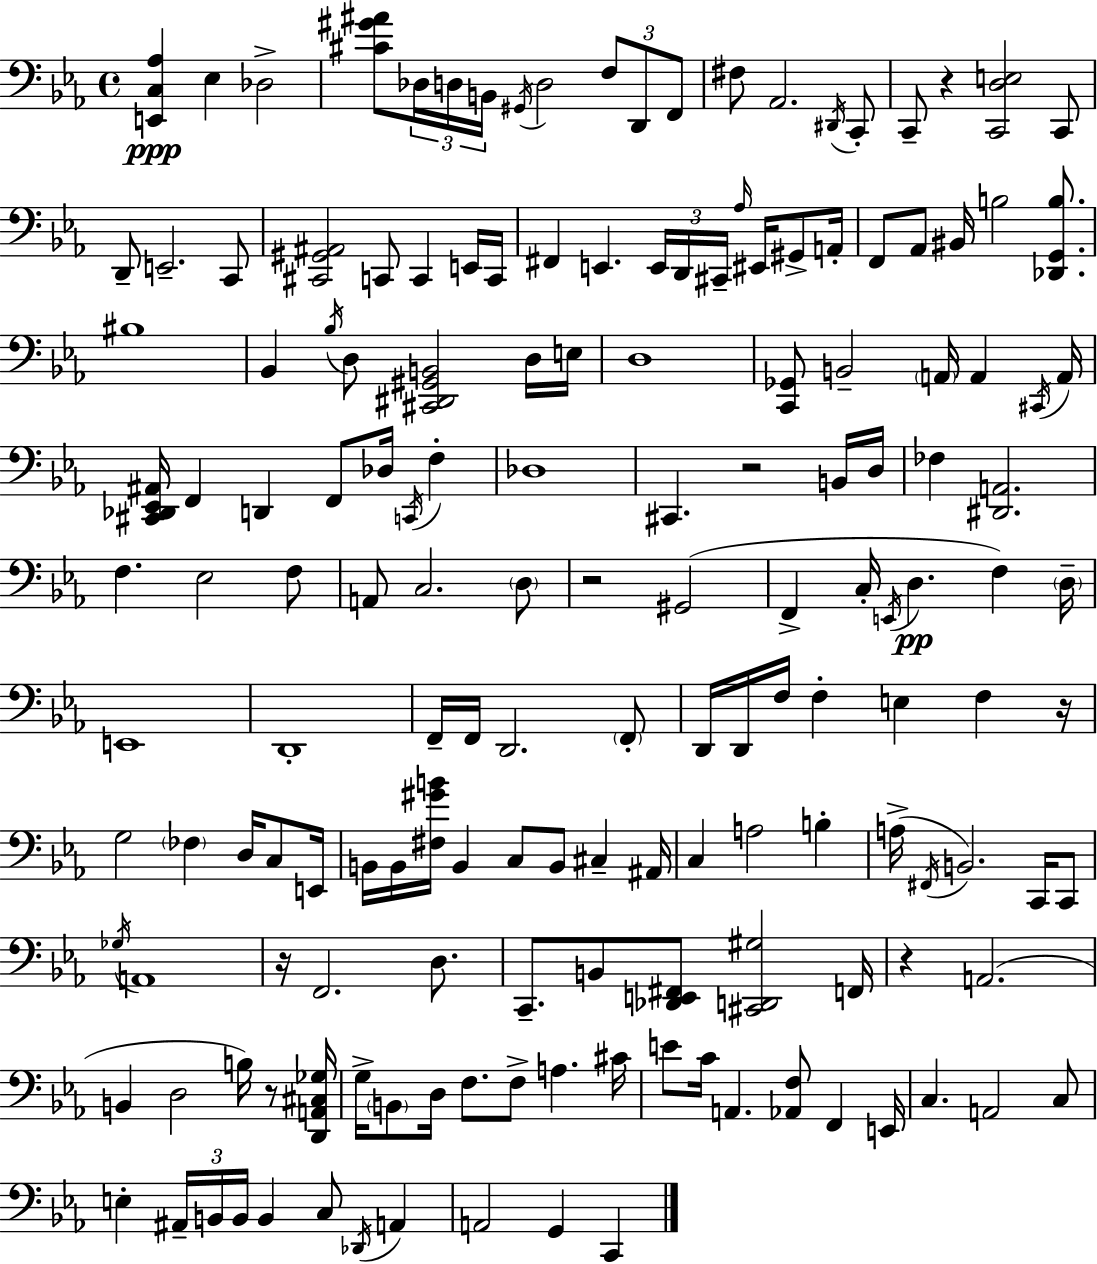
X:1
T:
M:C
L:1/8
K:Cm clef=bass
!ppp![=E,,C,A,]2 _E,2 !accent!_D,4 | [^C^G^A] (3_D,/2 =D,/2 =B,,/2 {/^G,,/2} =D,4 (3F, =D,, F,, | ^F, A,,6 {/^D,,/2} .C,, | !tenuto!C,, z2 [C,,D,=E,]4 C,, |
!tenuto!D,, !tenuto!=E,,6 C,, | [^C,,^G,,^A,,]4 =C,, =C,,2 =E,,/2 =C,,/2 | ^F,,2 =E,,3 (3=E,,/2 D,,/2 !tenuto!^C,,/2 {A,/2} ^E,,/2 !accent!^G,, .=A,,/2 | F,, A,, ^B,,/2 =B,4 [_D,,G,,=B,]3/2 |
^B,8 | B,,2 {/B,/2} D, [^C,,^D,,^G,,=B,,]4 =D,/2 =E,/2 | D,8 | [C,,_G,,] !tenuto!=B,,4 =A,,/2 =A,,2 {/^C,,/2} =A,,/2 |
[^C,,_D,,E,,^A,,]/2 F,,2 =D,,2 F,, _D,/2 {/=C,,/2} .F,2 | _D,8 | ^C,,3 z4 =B,,/2 D,/2 | _F,2 [^D,,=A,,]6 |
F,3 E,4 F, | =A,, C,6 D, | z4 (^G,,4 | !accent!F,,2 .C,/2 {/=E,,/2} !pp!D,3 F,2) !tenuto!D,/2 |
=E,,8 | .D,,8 | !tenuto!F,,/2 F,,/2 D,,6 .F,, | D,,/2 D,,/2 F,/2 .F,2 =E,2 F,2 z/2 |
G,4 _F,2 D,/2 C, =E,,/2 | =B,,/2 =B,,/2 [^F,^G=B]/2 =B,,2 C, =B,, !tenuto!^C,2 ^A,,/2 | C,2 =A,4 .=B,2 | (!accent!=A,/2 {/^F,,/2} =B,,6) C,,/2 C,, |
{/_G,/2} =A,,8 | z/2 F,,6 D,3/2 | !tenuto!C,,3/2 =B,, [_D,,=E,,^F,,] [^C,,=D,,^G,]4 =F,,/2 | z2 (=A,,6 |
=B,,2 D,4 =B,/2) z [D,,=A,,^C,_G,]/2 | !accent!G,/2 =B,, D,/2 F,3/2 !accent!F, =A,3 ^C/2 | =E C/2 =A,,3 [_A,,F,] F,,2 =E,,/2 | C,3 =A,,4 C, |
.=E,2 (3!tenuto!^A,,/2 =B,,/2 =B,,/2 =B,,2 C, {/_D,,/2} =A,,2 | =A,,4 G,,2 C,,2 |]